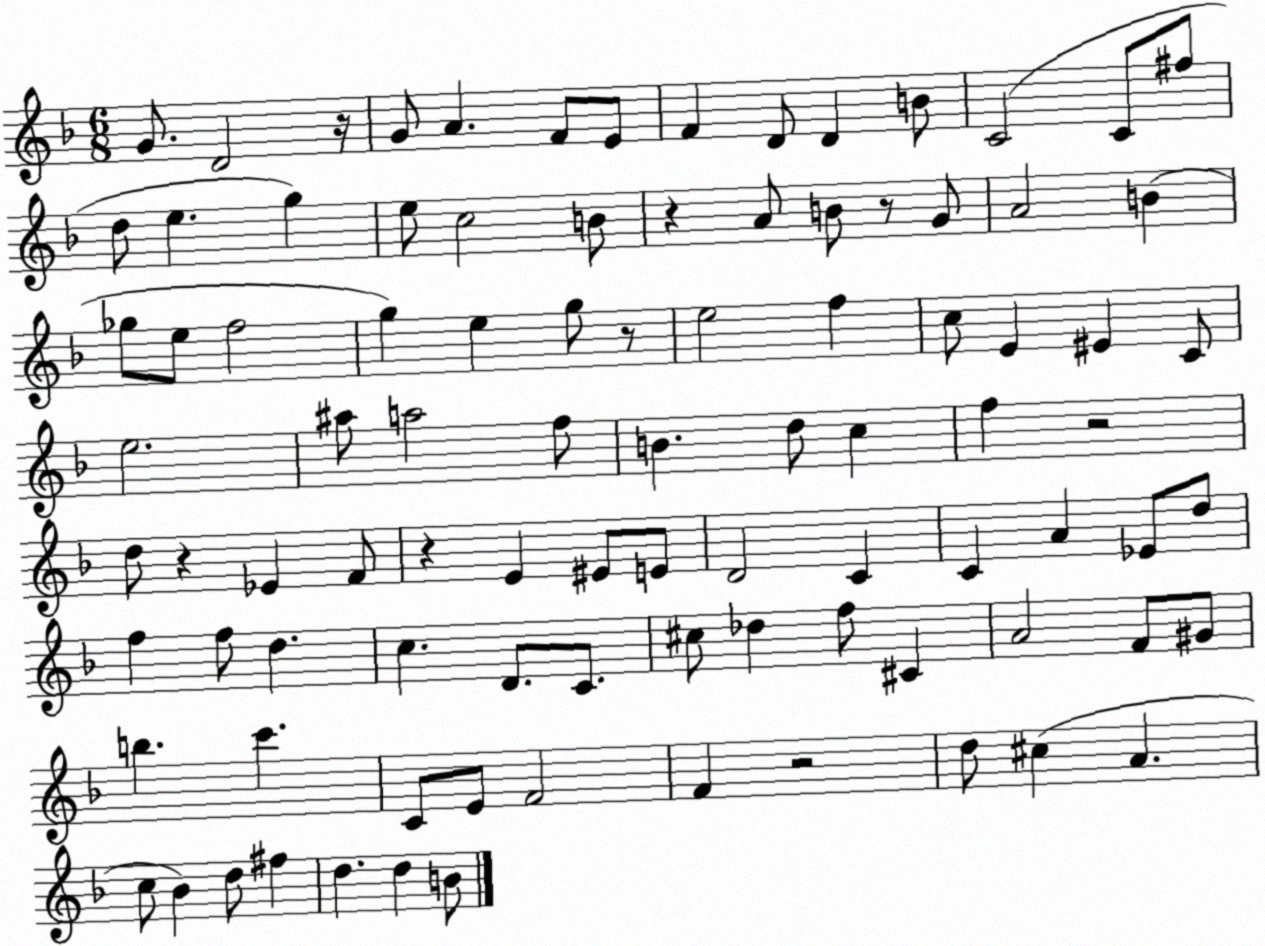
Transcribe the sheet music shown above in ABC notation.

X:1
T:
M:6/8
L:1/8
K:F
G3/2 D4 z/2 | G A3 F E | F2 D D2 =B | (C4 C ^f |
d e3 g2) | e c4 =B | z2 A =B z G | A4 (=B2 |
_g e f4 | g2) e2 g z | e4 f2 | c E2 ^E2 C |
e6 | ^a =a4 f | =B3 d c2 | f2 z4 |
d z2 _E2 F | z2 E2 ^E =E | D4 C2 | C2 A2 _E d |
f2 f d3 | c3 D3/2 C3/2 | ^c _d2 f ^C2 | A4 F ^G |
=b3 c'3 | C E F4 | F2 z4 | d (^c2 A3 |
c B2) d ^f2 | d3 d2 =B |]